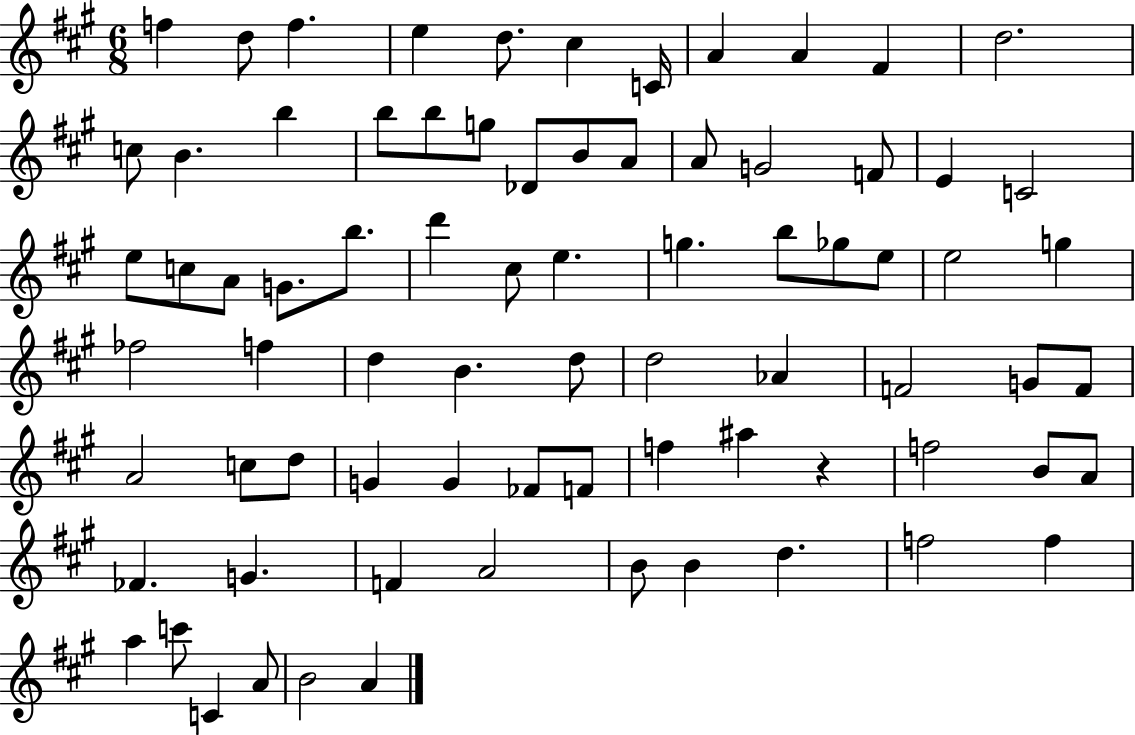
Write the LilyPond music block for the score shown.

{
  \clef treble
  \numericTimeSignature
  \time 6/8
  \key a \major
  f''4 d''8 f''4. | e''4 d''8. cis''4 c'16 | a'4 a'4 fis'4 | d''2. | \break c''8 b'4. b''4 | b''8 b''8 g''8 des'8 b'8 a'8 | a'8 g'2 f'8 | e'4 c'2 | \break e''8 c''8 a'8 g'8. b''8. | d'''4 cis''8 e''4. | g''4. b''8 ges''8 e''8 | e''2 g''4 | \break fes''2 f''4 | d''4 b'4. d''8 | d''2 aes'4 | f'2 g'8 f'8 | \break a'2 c''8 d''8 | g'4 g'4 fes'8 f'8 | f''4 ais''4 r4 | f''2 b'8 a'8 | \break fes'4. g'4. | f'4 a'2 | b'8 b'4 d''4. | f''2 f''4 | \break a''4 c'''8 c'4 a'8 | b'2 a'4 | \bar "|."
}